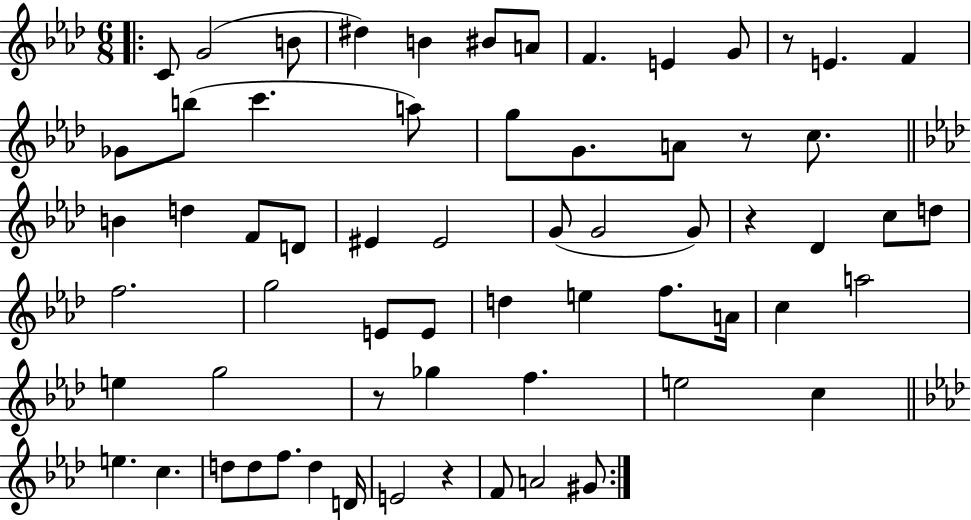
C4/e G4/h B4/e D#5/q B4/q B#4/e A4/e F4/q. E4/q G4/e R/e E4/q. F4/q Gb4/e B5/e C6/q. A5/e G5/e G4/e. A4/e R/e C5/e. B4/q D5/q F4/e D4/e E#4/q E#4/h G4/e G4/h G4/e R/q Db4/q C5/e D5/e F5/h. G5/h E4/e E4/e D5/q E5/q F5/e. A4/s C5/q A5/h E5/q G5/h R/e Gb5/q F5/q. E5/h C5/q E5/q. C5/q. D5/e D5/e F5/e. D5/q D4/s E4/h R/q F4/e A4/h G#4/e